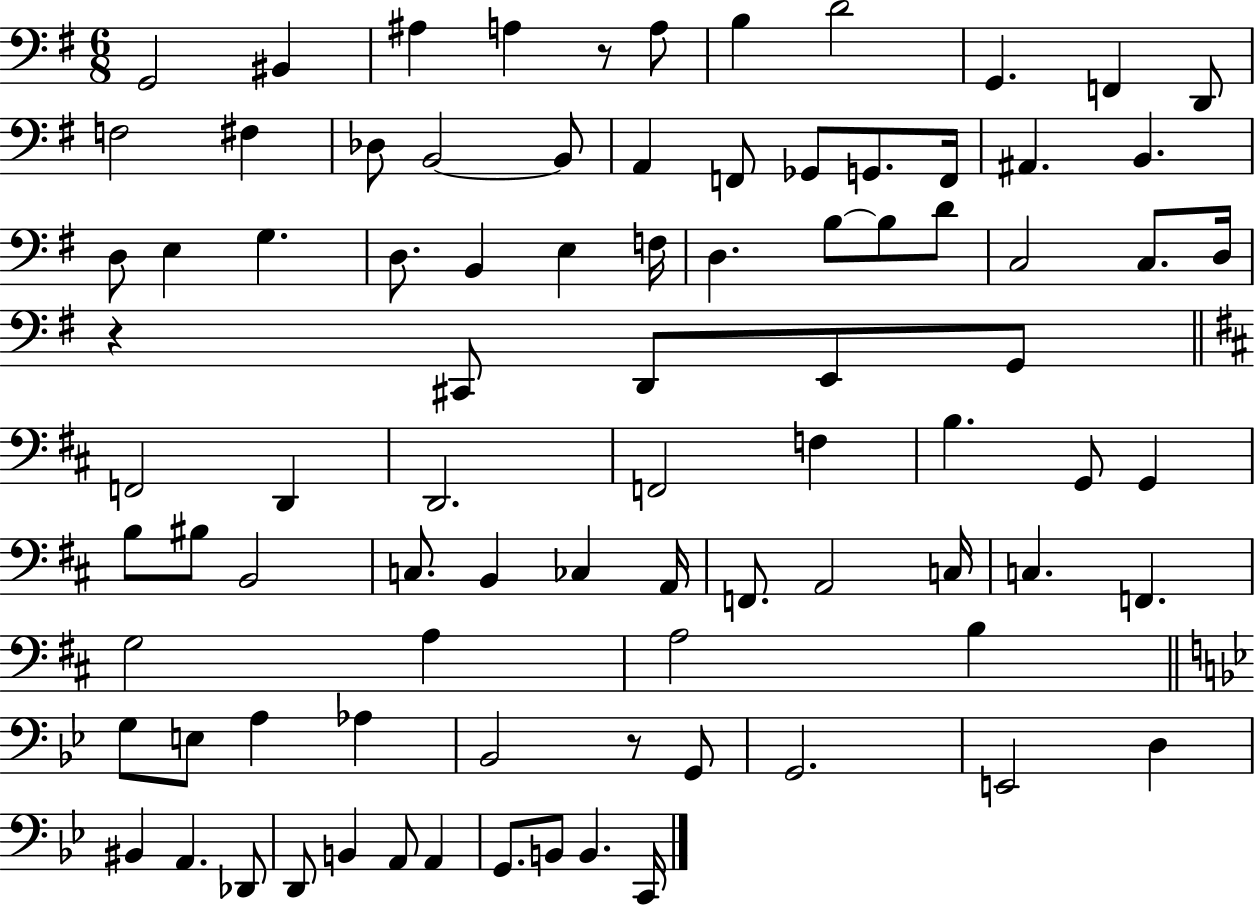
G2/h B#2/q A#3/q A3/q R/e A3/e B3/q D4/h G2/q. F2/q D2/e F3/h F#3/q Db3/e B2/h B2/e A2/q F2/e Gb2/e G2/e. F2/s A#2/q. B2/q. D3/e E3/q G3/q. D3/e. B2/q E3/q F3/s D3/q. B3/e B3/e D4/e C3/h C3/e. D3/s R/q C#2/e D2/e E2/e G2/e F2/h D2/q D2/h. F2/h F3/q B3/q. G2/e G2/q B3/e B#3/e B2/h C3/e. B2/q Cb3/q A2/s F2/e. A2/h C3/s C3/q. F2/q. G3/h A3/q A3/h B3/q G3/e E3/e A3/q Ab3/q Bb2/h R/e G2/e G2/h. E2/h D3/q B#2/q A2/q. Db2/e D2/e B2/q A2/e A2/q G2/e. B2/e B2/q. C2/s